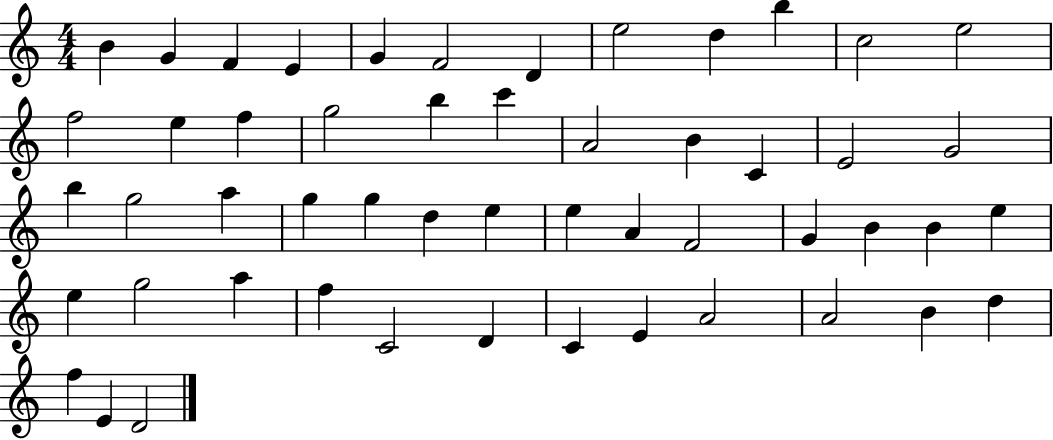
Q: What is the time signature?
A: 4/4